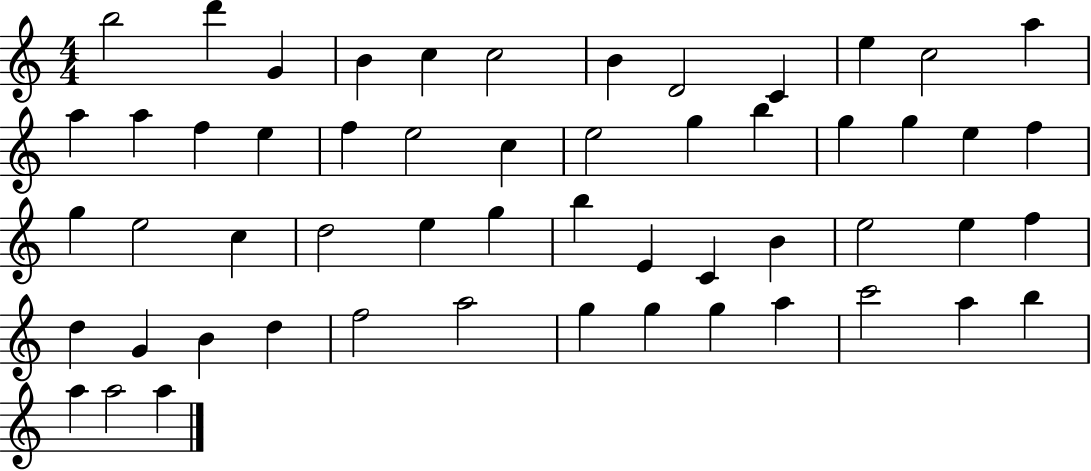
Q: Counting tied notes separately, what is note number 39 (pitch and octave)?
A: F5